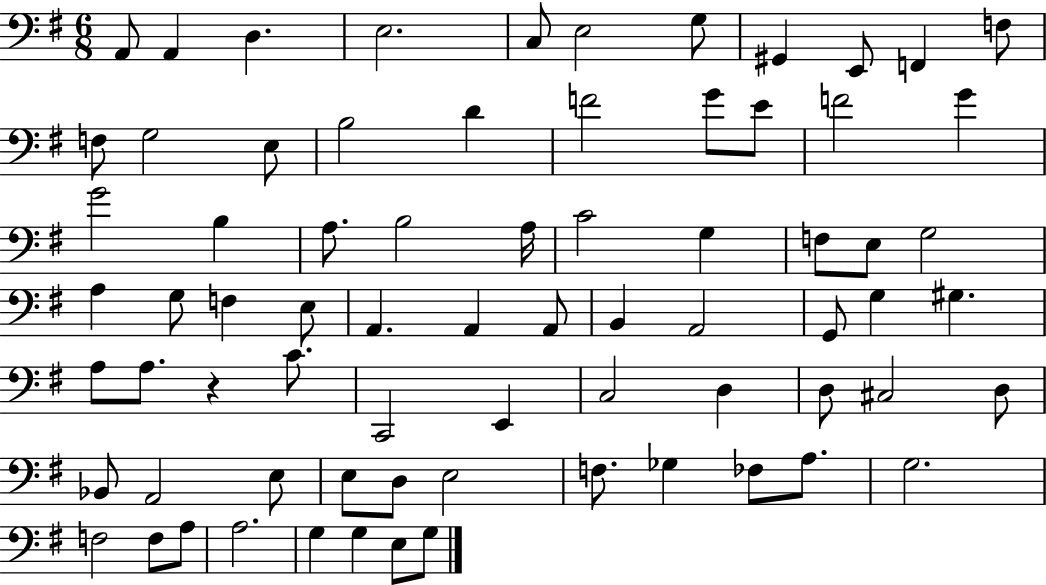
A2/e A2/q D3/q. E3/h. C3/e E3/h G3/e G#2/q E2/e F2/q F3/e F3/e G3/h E3/e B3/h D4/q F4/h G4/e E4/e F4/h G4/q G4/h B3/q A3/e. B3/h A3/s C4/h G3/q F3/e E3/e G3/h A3/q G3/e F3/q E3/e A2/q. A2/q A2/e B2/q A2/h G2/e G3/q G#3/q. A3/e A3/e. R/q C4/e. C2/h E2/q C3/h D3/q D3/e C#3/h D3/e Bb2/e A2/h E3/e E3/e D3/e E3/h F3/e. Gb3/q Fb3/e A3/e. G3/h. F3/h F3/e A3/e A3/h. G3/q G3/q E3/e G3/e